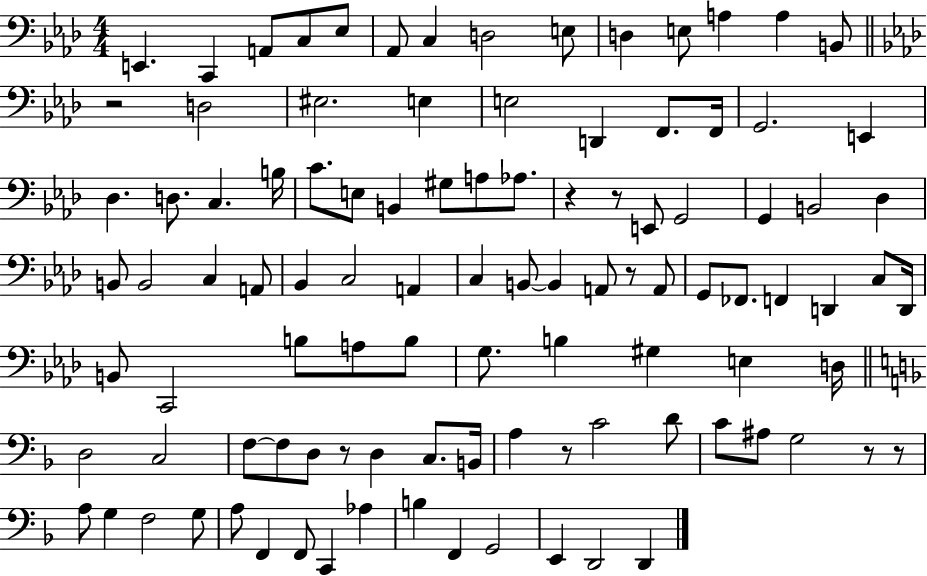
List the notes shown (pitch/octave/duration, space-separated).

E2/q. C2/q A2/e C3/e Eb3/e Ab2/e C3/q D3/h E3/e D3/q E3/e A3/q A3/q B2/e R/h D3/h E#3/h. E3/q E3/h D2/q F2/e. F2/s G2/h. E2/q Db3/q. D3/e. C3/q. B3/s C4/e. E3/e B2/q G#3/e A3/e Ab3/e. R/q R/e E2/e G2/h G2/q B2/h Db3/q B2/e B2/h C3/q A2/e Bb2/q C3/h A2/q C3/q B2/e B2/q A2/e R/e A2/e G2/e Fb2/e. F2/q D2/q C3/e D2/s B2/e C2/h B3/e A3/e B3/e G3/e. B3/q G#3/q E3/q D3/s D3/h C3/h F3/e F3/e D3/e R/e D3/q C3/e. B2/s A3/q R/e C4/h D4/e C4/e A#3/e G3/h R/e R/e A3/e G3/q F3/h G3/e A3/e F2/q F2/e C2/q Ab3/q B3/q F2/q G2/h E2/q D2/h D2/q